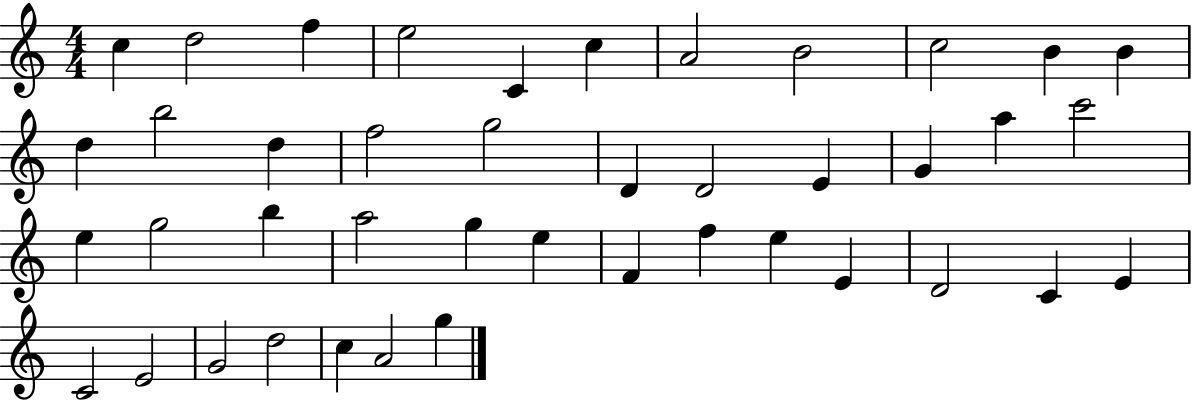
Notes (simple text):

C5/q D5/h F5/q E5/h C4/q C5/q A4/h B4/h C5/h B4/q B4/q D5/q B5/h D5/q F5/h G5/h D4/q D4/h E4/q G4/q A5/q C6/h E5/q G5/h B5/q A5/h G5/q E5/q F4/q F5/q E5/q E4/q D4/h C4/q E4/q C4/h E4/h G4/h D5/h C5/q A4/h G5/q